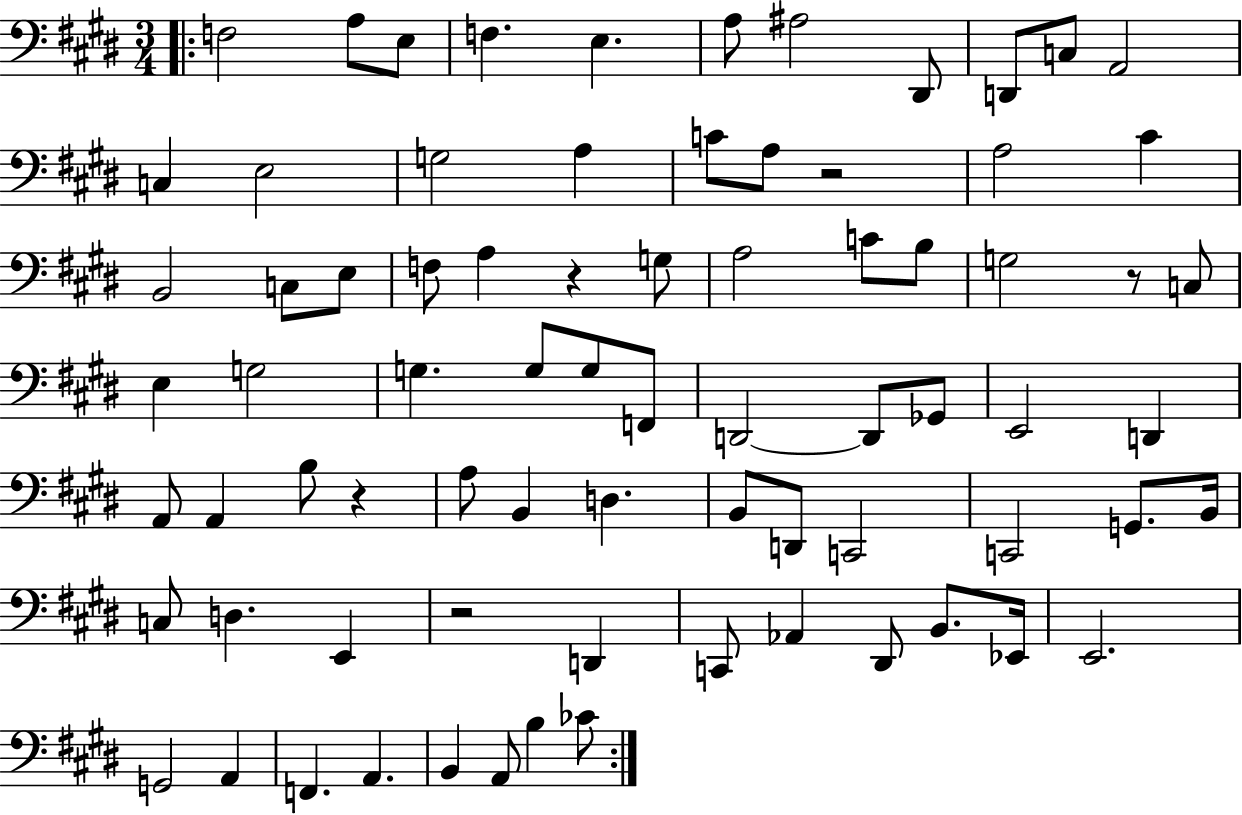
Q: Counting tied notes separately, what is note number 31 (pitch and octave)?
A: E3